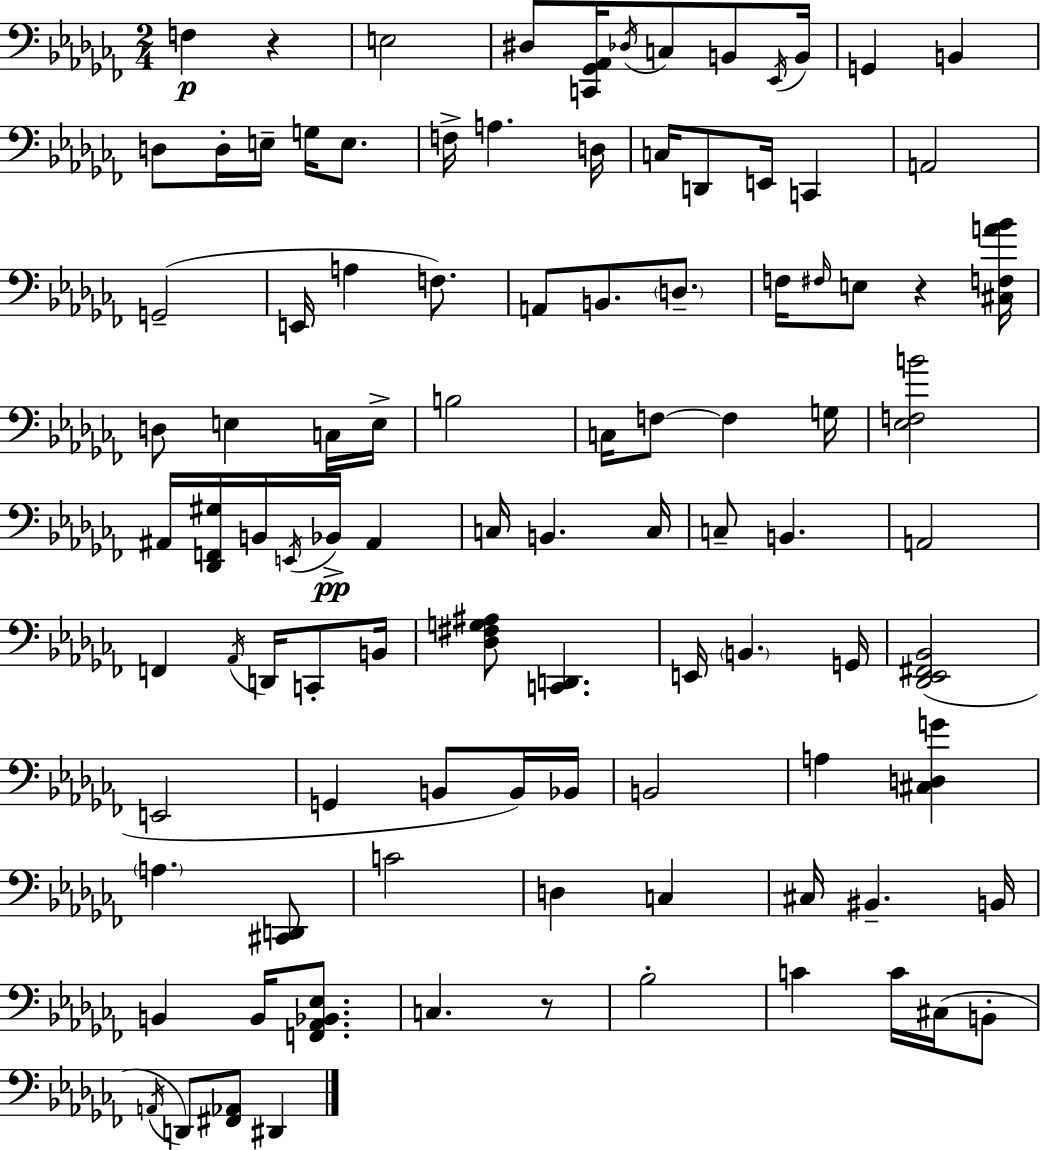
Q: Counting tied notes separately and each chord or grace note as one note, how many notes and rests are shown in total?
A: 100